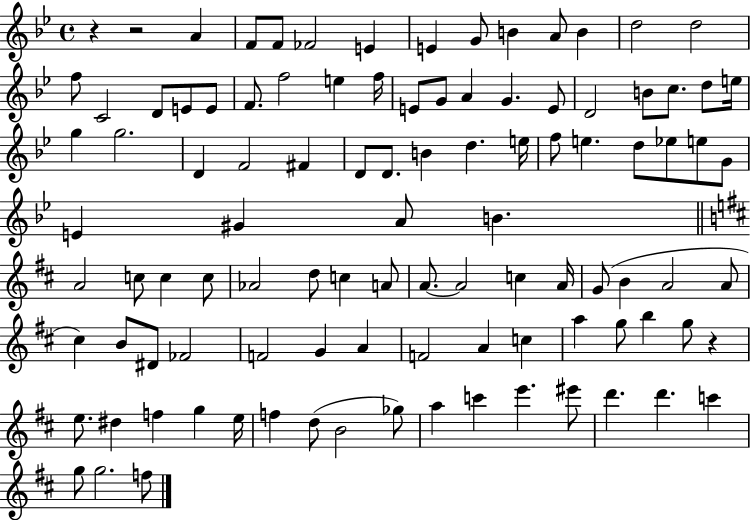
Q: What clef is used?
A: treble